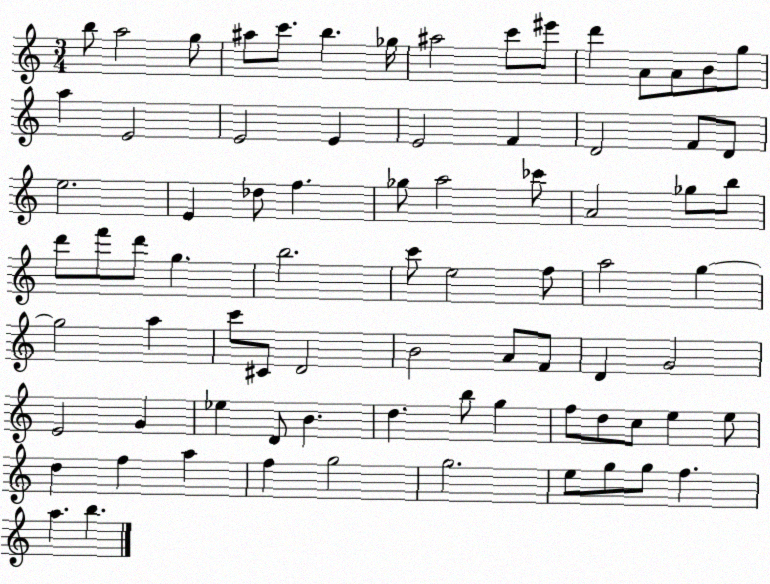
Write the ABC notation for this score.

X:1
T:
M:3/4
L:1/8
K:C
b a4 g | ^a c'3/2 b3 _g/2 | ^a4 c' ^e' | d'2 A A B g |
a2 E4 | E4 E2 | E4 F2 | D4 F D |
e6 | E2 _d f3 | _g a4 _c' | A4 _g b |
d' f' d' g3 | b6 | c' e4 f | a4 g2- |
g4 a2 | c' ^C D4 | B4 A F | D2 G4 |
E4 G2 | _e2 D B3 | d3 b g2 | f d c e2 e |
d2 f2 a2 | f2 g4 | g6 | e g g f3 |
a3 b3 |]